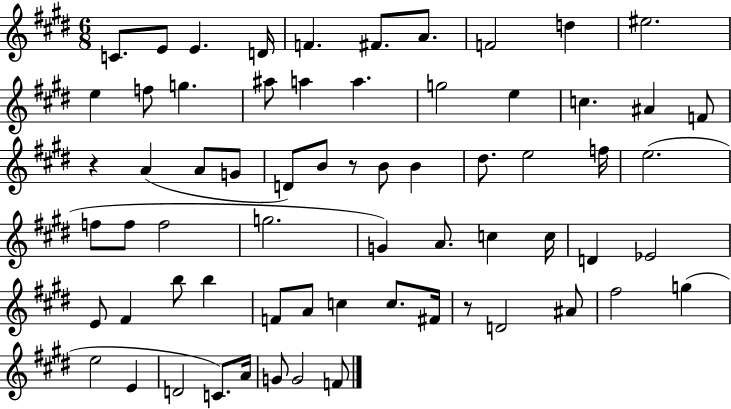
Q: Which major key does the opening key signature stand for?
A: E major